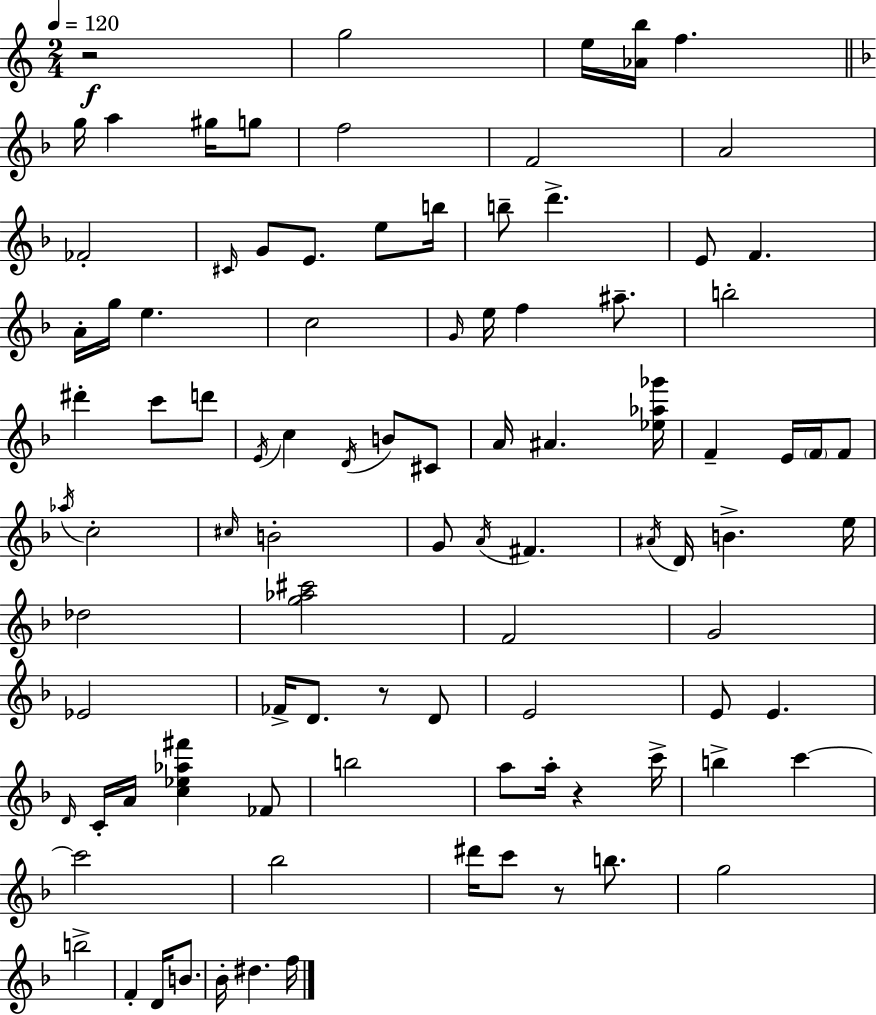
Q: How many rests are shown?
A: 4